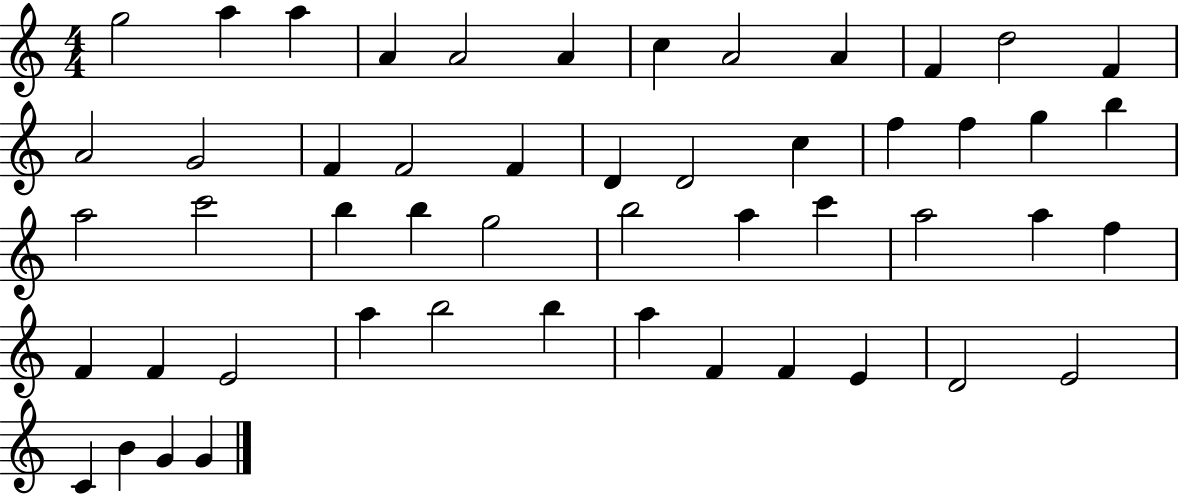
G5/h A5/q A5/q A4/q A4/h A4/q C5/q A4/h A4/q F4/q D5/h F4/q A4/h G4/h F4/q F4/h F4/q D4/q D4/h C5/q F5/q F5/q G5/q B5/q A5/h C6/h B5/q B5/q G5/h B5/h A5/q C6/q A5/h A5/q F5/q F4/q F4/q E4/h A5/q B5/h B5/q A5/q F4/q F4/q E4/q D4/h E4/h C4/q B4/q G4/q G4/q